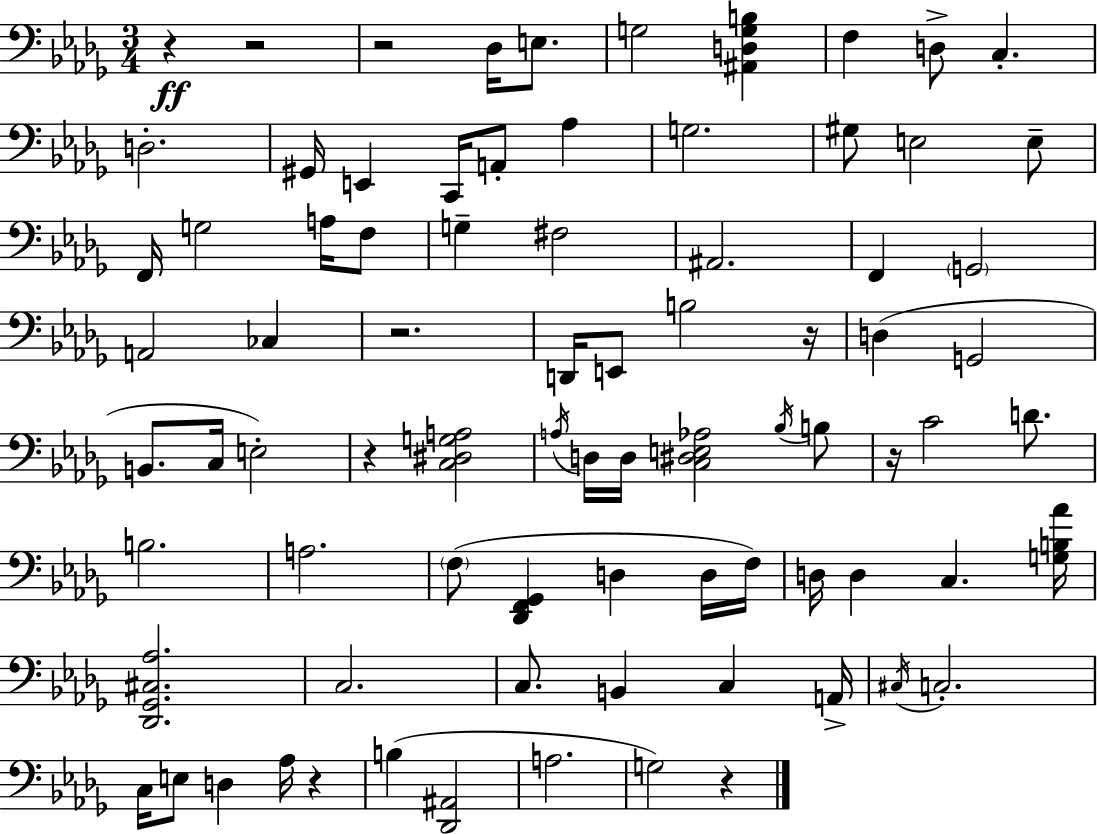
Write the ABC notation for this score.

X:1
T:
M:3/4
L:1/8
K:Bbm clef=bass
!ff!z2 z4 | z4 D,/2 =E,3/2 | =G,4 [^A,,=D,=G,=B,]2 | F,2 !accent!=D, .C,3 |
.=D,6 | ^G,,/2 =E,,2 C,,/2 .=A,, _A,2 | =G,6 | ^G, =E,4 !tenuto!=E, |
F,,/2 =G,4 =A,/2 F, | !tenuto!=G,2 ^F,4 | ^A,,6 | F,,2 =G,,4 |
=A,,4 _C,2 | z6 | =D,,/2 =E,, =B,4 z/2 | (=D,2 =G,,4 |
=B,,3/2 C,/2 .=E,4) | z2 [C,^D,=G,=A,]4 | {/=A,/2} =D,/2 =D,/2 [C,^D,=E,_A,]4 {/B,/2} =B, | z/2 C4 =D3/2 |
=B,6 | =A,6 | (F, [D,,F,,G,,]2 =D,2 =D,/2 F,/2) | =D,/2 =D,2 C,3 [=G,=B,A]/2 |
[D,,G,,^C,A,]6 | C,6 | C,3/2 =B,,2 C,2 !accent!=A,,/2 | {/^C,/2} .=C,6 |
C,/2 =E, =D,2 A,/2 z2 | (=B,2 [D,,^A,,]4 | =A,6 | =G,4) z2 |]